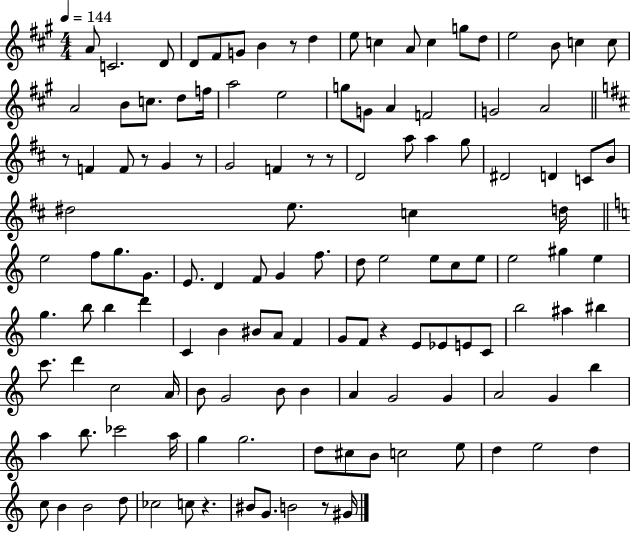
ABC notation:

X:1
T:
M:4/4
L:1/8
Q:1/4=144
K:A
A =C6 D | D F =G B2 z d2 | e =c2 A =c2 =g d | e4 B =c2 =c |
A4 B =c3/2 d =f/2 | a4 e4 | =g =G A2 =F4 | =G4 A4 ||
K:D
z =F2 =F z G2 z | G4 =F2 z z | D4 a a2 g | ^D4 =D2 =C B |
^d4 e3/2 =c2 =d/2 ||
K:Am
e4 f g3/2 G3/2 | E3/2 D2 F G2 f3/2 | d e4 e c e | e4 ^g2 e2 |
g3 b b2 d'2 | C2 B2 ^B A F2 | G F z2 E _E =E C | b4 ^a2 ^b2 |
c'3/2 d'2 c4 A/2 | B G4 B B2 | A2 G4 G2 | A4 G2 b2 |
a2 b3/2 _c'4 a/2 | g2 g6 | d ^c B =c4 e | d2 e4 d2 |
c B2 B4 d | _c4 =c z3 | ^B G3/2 =B4 z ^G/2 |]